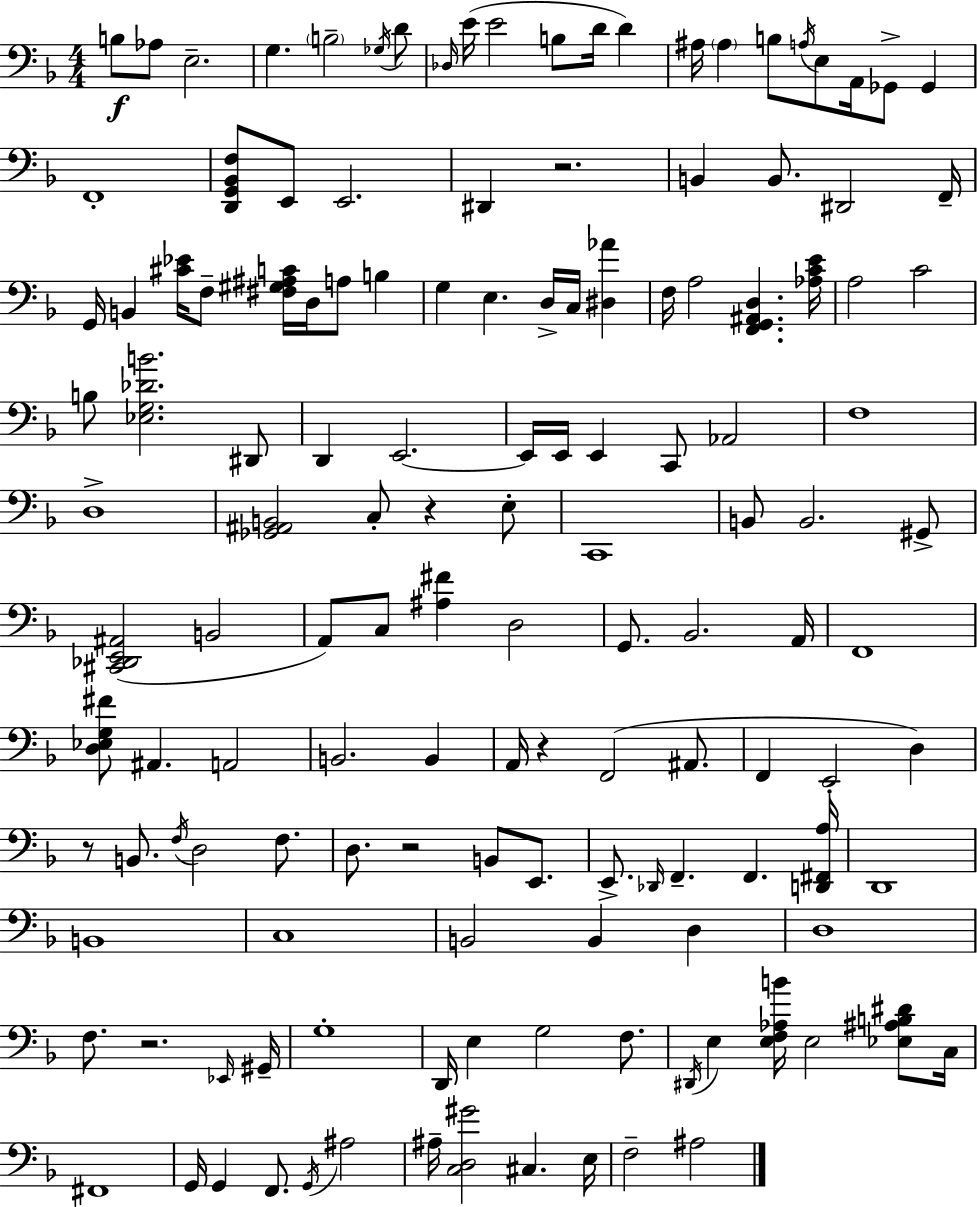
{
  \clef bass
  \numericTimeSignature
  \time 4/4
  \key f \major
  b8\f aes8 e2.-- | g4. \parenthesize b2-- \acciaccatura { ges16 } d'8 | \grace { des16 }( e'16 e'2 b8 d'16 d'4) | ais16 \parenthesize ais4 b8 \acciaccatura { a16 } e8 a,16 ges,8-> ges,4 | \break f,1-. | <d, g, bes, f>8 e,8 e,2. | dis,4 r2. | b,4 b,8. dis,2 f,16-- | \break g,16 b,4 <cis' ees'>16 f8-- <fis gis ais c'>16 d16 a8 b4 | g4 e4. d16-> c16 <dis aes'>4 | f16 a2 <f, g, ais, d>4. <aes c' e'>16 | a2 c'2 | \break b8 <ees g des' b'>2. dis,8 | d,4 e,2.~ | e,16 e,16 e,4 c,8 aes,2 | f1 | \break d1-> | <ges, ais, b,>2 c8-. r4 e8-. | c,1 | b,8 b,2. gis,8-> | \break <cis, des, e, ais,>2( b,2 | a,8) c8 <ais fis'>4 d2 | g,8. bes,2. a,16 | f,1 | \break <d ees g fis'>8 ais,4. a,2 | b,2. b,4 | a,16 r4 f,2( ais,8. | f,4 e,2-. d4) | \break r8 b,8. \acciaccatura { f16 } d2 f8. | d8. r2 b,8 e,8. | e,8.-> \grace { des,16 } f,4.-- f,4. <d, fis, a>16 | d,1 | \break b,1 | c1 | b,2 b,4 d4 | d1 | \break f8. r2. \grace { ees,16 } gis,16-- | g1-. | d,16 e4 g2 f8. | \acciaccatura { dis,16 } e4 <e f aes b'>16 e2 <ees ais b dis'>8 c16 | \break fis,1 | g,16 g,4 f,8. \acciaccatura { g,16 } ais2 | ais16-- <c d gis'>2 cis4. e16 | f2-- ais2 | \break \bar "|."
}